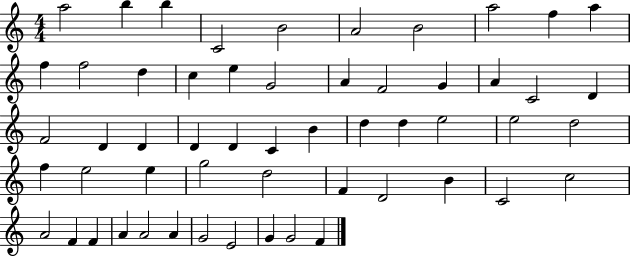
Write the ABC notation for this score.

X:1
T:
M:4/4
L:1/8
K:C
a4 b2 b2 | C4 B4 | A4 B4 | a4 f2 a2 |
f2 f4 d2 | c2 e2 G4 | A2 F4 G2 | A2 C4 D2 |
F4 D2 D2 | D2 D2 C2 B2 | d2 d2 e4 | e4 d4 |
f2 e4 e2 | g4 d4 | F2 D4 B2 | C4 c4 |
A4 F2 F2 | A2 A4 A2 | G4 E4 | G2 G4 F2 |]